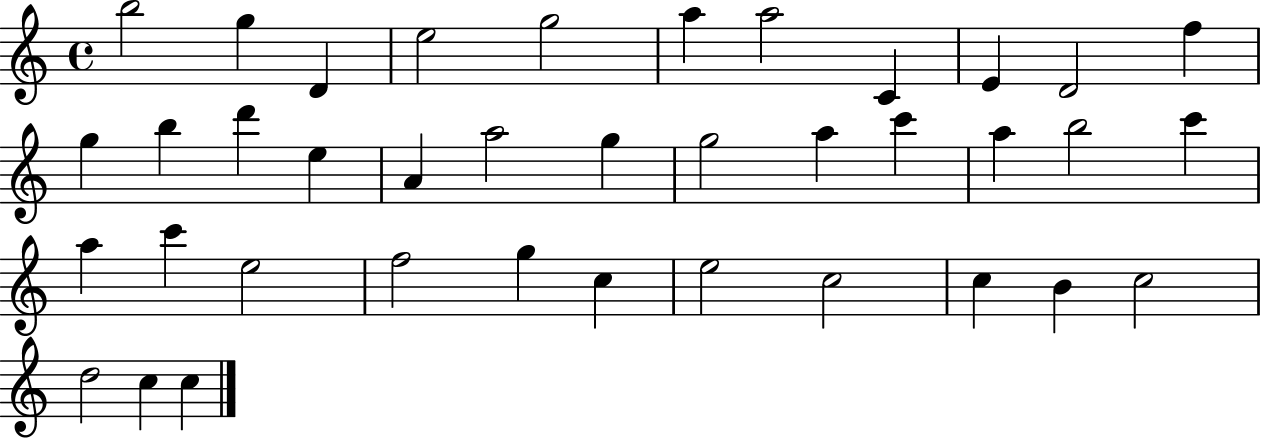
B5/h G5/q D4/q E5/h G5/h A5/q A5/h C4/q E4/q D4/h F5/q G5/q B5/q D6/q E5/q A4/q A5/h G5/q G5/h A5/q C6/q A5/q B5/h C6/q A5/q C6/q E5/h F5/h G5/q C5/q E5/h C5/h C5/q B4/q C5/h D5/h C5/q C5/q